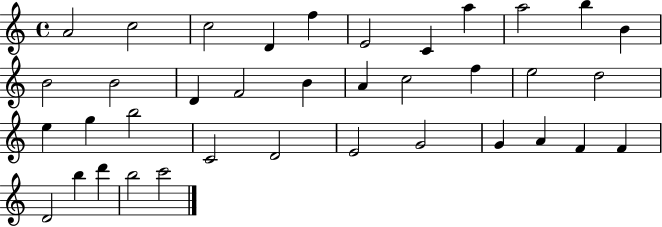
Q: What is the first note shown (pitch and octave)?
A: A4